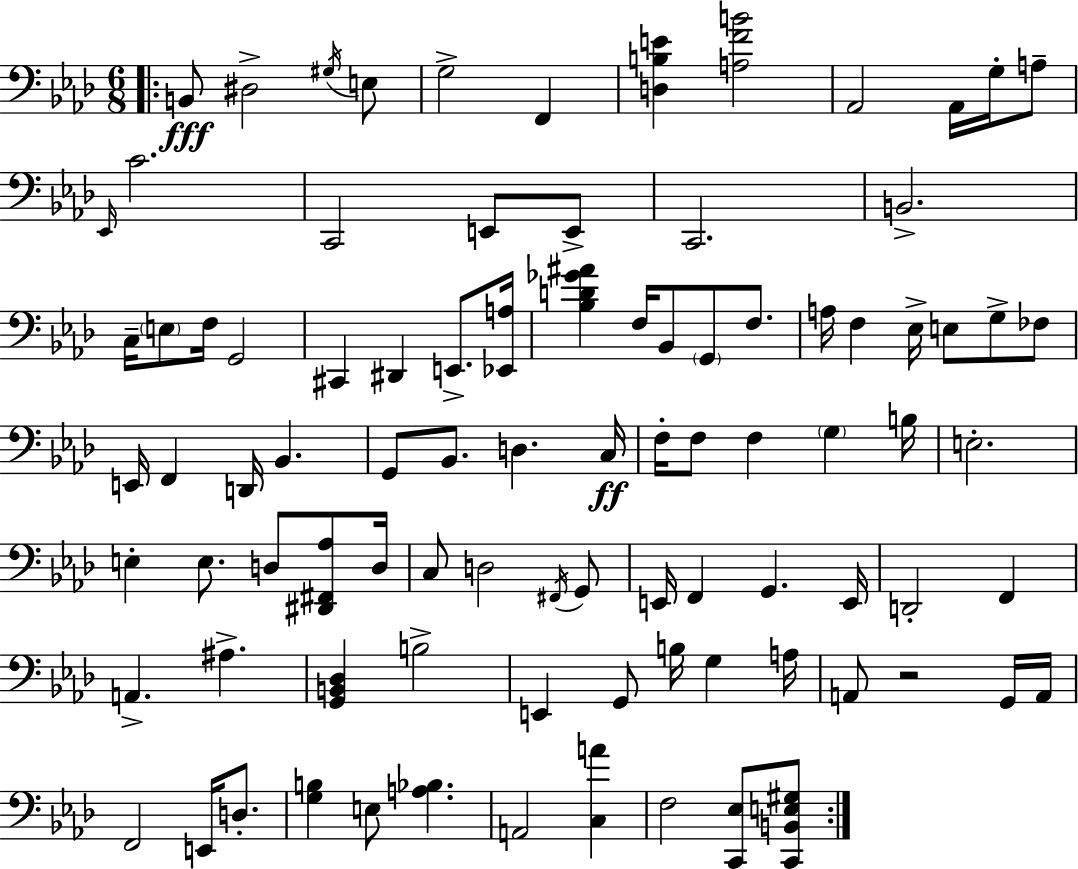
{
  \clef bass
  \numericTimeSignature
  \time 6/8
  \key aes \major
  \repeat volta 2 { \bar ".|:" b,8\fff dis2-> \acciaccatura { gis16 } e8 | g2-> f,4 | <d b e'>4 <a f' b'>2 | aes,2 aes,16 g16-. a8-- | \break \grace { ees,16 } c'2. | c,2 e,8 e,8-> | c,2. | b,2.-> | \break c16-- \parenthesize e8 f16 g,2 | cis,4 dis,4 e,8.-> <ees, a>16 | <bes d' ges' ais'>4 f16 bes,8 \parenthesize g,8 f8. | a16 f4 ees16-> e8 g8-> fes8 | \break e,16 f,4 d,16 bes,4. | g,8 bes,8. d4. c16\ff | f16-. f8 f4 \parenthesize g4 b16 | e2.-. | \break e4-. e8. d8 <dis, fis, aes>8 d16 | c8 d2 \acciaccatura { fis,16 } g,8 | e,16 f,4 g,4. e,16 | d,2-. f,4 | \break a,4.-> ais4.-> | <g, b, des>4 b2-> | e,4 g,8 b16 g4 a16 | a,8 r2 g,16 a,16 | \break f,2 e,16 d8.-. | <g b>4 e8 <a bes>4. | a,2 <c a'>4 | f2 <c, ees>8 <c, b, e gis>8 | \break }
}